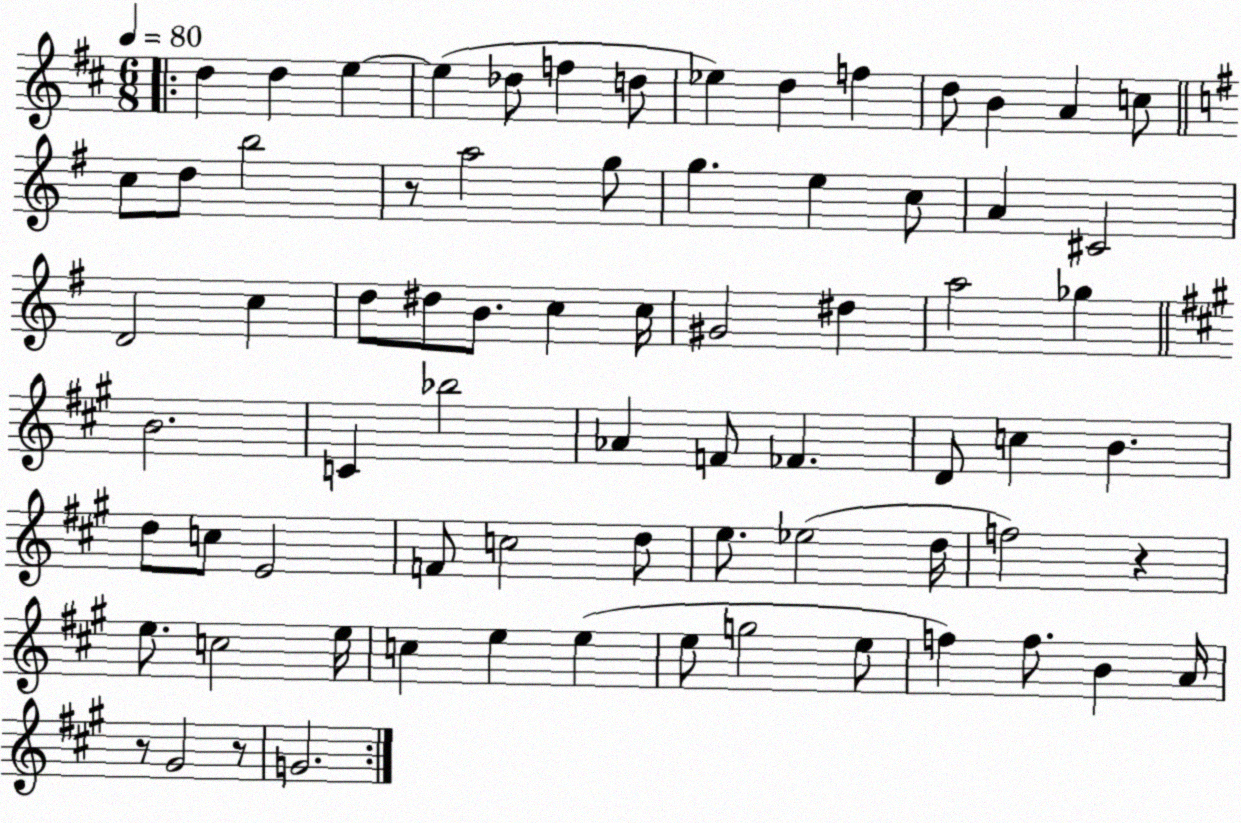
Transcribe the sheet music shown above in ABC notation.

X:1
T:
M:6/8
L:1/8
Q:1/4=80
K:D
|: d2 d2 e2- | (e2 _d =f2 =d | _e2) d2 =f2 | d B2 A2 =c ||
K:G
c d b4 | z a4 g | g3 e2 c | A2 ^C4 |
D4 c2 | d ^d B3/2 c2 c/2 | ^G4 ^d2 | a4 _g2 ||
K:A
B6 | =C2 _b4 | _A2 =F _F3 | D =c2 B3 |
d =c E4 | =F =c4 d | e3/2 (_e4 d/2 | =f4) z2 |
e3/2 =c4 e/2 | =c2 e2 (e2 | e =g4 e | =f2) =f3/2 B2 A/2 |
z G4 z | =G6 :|